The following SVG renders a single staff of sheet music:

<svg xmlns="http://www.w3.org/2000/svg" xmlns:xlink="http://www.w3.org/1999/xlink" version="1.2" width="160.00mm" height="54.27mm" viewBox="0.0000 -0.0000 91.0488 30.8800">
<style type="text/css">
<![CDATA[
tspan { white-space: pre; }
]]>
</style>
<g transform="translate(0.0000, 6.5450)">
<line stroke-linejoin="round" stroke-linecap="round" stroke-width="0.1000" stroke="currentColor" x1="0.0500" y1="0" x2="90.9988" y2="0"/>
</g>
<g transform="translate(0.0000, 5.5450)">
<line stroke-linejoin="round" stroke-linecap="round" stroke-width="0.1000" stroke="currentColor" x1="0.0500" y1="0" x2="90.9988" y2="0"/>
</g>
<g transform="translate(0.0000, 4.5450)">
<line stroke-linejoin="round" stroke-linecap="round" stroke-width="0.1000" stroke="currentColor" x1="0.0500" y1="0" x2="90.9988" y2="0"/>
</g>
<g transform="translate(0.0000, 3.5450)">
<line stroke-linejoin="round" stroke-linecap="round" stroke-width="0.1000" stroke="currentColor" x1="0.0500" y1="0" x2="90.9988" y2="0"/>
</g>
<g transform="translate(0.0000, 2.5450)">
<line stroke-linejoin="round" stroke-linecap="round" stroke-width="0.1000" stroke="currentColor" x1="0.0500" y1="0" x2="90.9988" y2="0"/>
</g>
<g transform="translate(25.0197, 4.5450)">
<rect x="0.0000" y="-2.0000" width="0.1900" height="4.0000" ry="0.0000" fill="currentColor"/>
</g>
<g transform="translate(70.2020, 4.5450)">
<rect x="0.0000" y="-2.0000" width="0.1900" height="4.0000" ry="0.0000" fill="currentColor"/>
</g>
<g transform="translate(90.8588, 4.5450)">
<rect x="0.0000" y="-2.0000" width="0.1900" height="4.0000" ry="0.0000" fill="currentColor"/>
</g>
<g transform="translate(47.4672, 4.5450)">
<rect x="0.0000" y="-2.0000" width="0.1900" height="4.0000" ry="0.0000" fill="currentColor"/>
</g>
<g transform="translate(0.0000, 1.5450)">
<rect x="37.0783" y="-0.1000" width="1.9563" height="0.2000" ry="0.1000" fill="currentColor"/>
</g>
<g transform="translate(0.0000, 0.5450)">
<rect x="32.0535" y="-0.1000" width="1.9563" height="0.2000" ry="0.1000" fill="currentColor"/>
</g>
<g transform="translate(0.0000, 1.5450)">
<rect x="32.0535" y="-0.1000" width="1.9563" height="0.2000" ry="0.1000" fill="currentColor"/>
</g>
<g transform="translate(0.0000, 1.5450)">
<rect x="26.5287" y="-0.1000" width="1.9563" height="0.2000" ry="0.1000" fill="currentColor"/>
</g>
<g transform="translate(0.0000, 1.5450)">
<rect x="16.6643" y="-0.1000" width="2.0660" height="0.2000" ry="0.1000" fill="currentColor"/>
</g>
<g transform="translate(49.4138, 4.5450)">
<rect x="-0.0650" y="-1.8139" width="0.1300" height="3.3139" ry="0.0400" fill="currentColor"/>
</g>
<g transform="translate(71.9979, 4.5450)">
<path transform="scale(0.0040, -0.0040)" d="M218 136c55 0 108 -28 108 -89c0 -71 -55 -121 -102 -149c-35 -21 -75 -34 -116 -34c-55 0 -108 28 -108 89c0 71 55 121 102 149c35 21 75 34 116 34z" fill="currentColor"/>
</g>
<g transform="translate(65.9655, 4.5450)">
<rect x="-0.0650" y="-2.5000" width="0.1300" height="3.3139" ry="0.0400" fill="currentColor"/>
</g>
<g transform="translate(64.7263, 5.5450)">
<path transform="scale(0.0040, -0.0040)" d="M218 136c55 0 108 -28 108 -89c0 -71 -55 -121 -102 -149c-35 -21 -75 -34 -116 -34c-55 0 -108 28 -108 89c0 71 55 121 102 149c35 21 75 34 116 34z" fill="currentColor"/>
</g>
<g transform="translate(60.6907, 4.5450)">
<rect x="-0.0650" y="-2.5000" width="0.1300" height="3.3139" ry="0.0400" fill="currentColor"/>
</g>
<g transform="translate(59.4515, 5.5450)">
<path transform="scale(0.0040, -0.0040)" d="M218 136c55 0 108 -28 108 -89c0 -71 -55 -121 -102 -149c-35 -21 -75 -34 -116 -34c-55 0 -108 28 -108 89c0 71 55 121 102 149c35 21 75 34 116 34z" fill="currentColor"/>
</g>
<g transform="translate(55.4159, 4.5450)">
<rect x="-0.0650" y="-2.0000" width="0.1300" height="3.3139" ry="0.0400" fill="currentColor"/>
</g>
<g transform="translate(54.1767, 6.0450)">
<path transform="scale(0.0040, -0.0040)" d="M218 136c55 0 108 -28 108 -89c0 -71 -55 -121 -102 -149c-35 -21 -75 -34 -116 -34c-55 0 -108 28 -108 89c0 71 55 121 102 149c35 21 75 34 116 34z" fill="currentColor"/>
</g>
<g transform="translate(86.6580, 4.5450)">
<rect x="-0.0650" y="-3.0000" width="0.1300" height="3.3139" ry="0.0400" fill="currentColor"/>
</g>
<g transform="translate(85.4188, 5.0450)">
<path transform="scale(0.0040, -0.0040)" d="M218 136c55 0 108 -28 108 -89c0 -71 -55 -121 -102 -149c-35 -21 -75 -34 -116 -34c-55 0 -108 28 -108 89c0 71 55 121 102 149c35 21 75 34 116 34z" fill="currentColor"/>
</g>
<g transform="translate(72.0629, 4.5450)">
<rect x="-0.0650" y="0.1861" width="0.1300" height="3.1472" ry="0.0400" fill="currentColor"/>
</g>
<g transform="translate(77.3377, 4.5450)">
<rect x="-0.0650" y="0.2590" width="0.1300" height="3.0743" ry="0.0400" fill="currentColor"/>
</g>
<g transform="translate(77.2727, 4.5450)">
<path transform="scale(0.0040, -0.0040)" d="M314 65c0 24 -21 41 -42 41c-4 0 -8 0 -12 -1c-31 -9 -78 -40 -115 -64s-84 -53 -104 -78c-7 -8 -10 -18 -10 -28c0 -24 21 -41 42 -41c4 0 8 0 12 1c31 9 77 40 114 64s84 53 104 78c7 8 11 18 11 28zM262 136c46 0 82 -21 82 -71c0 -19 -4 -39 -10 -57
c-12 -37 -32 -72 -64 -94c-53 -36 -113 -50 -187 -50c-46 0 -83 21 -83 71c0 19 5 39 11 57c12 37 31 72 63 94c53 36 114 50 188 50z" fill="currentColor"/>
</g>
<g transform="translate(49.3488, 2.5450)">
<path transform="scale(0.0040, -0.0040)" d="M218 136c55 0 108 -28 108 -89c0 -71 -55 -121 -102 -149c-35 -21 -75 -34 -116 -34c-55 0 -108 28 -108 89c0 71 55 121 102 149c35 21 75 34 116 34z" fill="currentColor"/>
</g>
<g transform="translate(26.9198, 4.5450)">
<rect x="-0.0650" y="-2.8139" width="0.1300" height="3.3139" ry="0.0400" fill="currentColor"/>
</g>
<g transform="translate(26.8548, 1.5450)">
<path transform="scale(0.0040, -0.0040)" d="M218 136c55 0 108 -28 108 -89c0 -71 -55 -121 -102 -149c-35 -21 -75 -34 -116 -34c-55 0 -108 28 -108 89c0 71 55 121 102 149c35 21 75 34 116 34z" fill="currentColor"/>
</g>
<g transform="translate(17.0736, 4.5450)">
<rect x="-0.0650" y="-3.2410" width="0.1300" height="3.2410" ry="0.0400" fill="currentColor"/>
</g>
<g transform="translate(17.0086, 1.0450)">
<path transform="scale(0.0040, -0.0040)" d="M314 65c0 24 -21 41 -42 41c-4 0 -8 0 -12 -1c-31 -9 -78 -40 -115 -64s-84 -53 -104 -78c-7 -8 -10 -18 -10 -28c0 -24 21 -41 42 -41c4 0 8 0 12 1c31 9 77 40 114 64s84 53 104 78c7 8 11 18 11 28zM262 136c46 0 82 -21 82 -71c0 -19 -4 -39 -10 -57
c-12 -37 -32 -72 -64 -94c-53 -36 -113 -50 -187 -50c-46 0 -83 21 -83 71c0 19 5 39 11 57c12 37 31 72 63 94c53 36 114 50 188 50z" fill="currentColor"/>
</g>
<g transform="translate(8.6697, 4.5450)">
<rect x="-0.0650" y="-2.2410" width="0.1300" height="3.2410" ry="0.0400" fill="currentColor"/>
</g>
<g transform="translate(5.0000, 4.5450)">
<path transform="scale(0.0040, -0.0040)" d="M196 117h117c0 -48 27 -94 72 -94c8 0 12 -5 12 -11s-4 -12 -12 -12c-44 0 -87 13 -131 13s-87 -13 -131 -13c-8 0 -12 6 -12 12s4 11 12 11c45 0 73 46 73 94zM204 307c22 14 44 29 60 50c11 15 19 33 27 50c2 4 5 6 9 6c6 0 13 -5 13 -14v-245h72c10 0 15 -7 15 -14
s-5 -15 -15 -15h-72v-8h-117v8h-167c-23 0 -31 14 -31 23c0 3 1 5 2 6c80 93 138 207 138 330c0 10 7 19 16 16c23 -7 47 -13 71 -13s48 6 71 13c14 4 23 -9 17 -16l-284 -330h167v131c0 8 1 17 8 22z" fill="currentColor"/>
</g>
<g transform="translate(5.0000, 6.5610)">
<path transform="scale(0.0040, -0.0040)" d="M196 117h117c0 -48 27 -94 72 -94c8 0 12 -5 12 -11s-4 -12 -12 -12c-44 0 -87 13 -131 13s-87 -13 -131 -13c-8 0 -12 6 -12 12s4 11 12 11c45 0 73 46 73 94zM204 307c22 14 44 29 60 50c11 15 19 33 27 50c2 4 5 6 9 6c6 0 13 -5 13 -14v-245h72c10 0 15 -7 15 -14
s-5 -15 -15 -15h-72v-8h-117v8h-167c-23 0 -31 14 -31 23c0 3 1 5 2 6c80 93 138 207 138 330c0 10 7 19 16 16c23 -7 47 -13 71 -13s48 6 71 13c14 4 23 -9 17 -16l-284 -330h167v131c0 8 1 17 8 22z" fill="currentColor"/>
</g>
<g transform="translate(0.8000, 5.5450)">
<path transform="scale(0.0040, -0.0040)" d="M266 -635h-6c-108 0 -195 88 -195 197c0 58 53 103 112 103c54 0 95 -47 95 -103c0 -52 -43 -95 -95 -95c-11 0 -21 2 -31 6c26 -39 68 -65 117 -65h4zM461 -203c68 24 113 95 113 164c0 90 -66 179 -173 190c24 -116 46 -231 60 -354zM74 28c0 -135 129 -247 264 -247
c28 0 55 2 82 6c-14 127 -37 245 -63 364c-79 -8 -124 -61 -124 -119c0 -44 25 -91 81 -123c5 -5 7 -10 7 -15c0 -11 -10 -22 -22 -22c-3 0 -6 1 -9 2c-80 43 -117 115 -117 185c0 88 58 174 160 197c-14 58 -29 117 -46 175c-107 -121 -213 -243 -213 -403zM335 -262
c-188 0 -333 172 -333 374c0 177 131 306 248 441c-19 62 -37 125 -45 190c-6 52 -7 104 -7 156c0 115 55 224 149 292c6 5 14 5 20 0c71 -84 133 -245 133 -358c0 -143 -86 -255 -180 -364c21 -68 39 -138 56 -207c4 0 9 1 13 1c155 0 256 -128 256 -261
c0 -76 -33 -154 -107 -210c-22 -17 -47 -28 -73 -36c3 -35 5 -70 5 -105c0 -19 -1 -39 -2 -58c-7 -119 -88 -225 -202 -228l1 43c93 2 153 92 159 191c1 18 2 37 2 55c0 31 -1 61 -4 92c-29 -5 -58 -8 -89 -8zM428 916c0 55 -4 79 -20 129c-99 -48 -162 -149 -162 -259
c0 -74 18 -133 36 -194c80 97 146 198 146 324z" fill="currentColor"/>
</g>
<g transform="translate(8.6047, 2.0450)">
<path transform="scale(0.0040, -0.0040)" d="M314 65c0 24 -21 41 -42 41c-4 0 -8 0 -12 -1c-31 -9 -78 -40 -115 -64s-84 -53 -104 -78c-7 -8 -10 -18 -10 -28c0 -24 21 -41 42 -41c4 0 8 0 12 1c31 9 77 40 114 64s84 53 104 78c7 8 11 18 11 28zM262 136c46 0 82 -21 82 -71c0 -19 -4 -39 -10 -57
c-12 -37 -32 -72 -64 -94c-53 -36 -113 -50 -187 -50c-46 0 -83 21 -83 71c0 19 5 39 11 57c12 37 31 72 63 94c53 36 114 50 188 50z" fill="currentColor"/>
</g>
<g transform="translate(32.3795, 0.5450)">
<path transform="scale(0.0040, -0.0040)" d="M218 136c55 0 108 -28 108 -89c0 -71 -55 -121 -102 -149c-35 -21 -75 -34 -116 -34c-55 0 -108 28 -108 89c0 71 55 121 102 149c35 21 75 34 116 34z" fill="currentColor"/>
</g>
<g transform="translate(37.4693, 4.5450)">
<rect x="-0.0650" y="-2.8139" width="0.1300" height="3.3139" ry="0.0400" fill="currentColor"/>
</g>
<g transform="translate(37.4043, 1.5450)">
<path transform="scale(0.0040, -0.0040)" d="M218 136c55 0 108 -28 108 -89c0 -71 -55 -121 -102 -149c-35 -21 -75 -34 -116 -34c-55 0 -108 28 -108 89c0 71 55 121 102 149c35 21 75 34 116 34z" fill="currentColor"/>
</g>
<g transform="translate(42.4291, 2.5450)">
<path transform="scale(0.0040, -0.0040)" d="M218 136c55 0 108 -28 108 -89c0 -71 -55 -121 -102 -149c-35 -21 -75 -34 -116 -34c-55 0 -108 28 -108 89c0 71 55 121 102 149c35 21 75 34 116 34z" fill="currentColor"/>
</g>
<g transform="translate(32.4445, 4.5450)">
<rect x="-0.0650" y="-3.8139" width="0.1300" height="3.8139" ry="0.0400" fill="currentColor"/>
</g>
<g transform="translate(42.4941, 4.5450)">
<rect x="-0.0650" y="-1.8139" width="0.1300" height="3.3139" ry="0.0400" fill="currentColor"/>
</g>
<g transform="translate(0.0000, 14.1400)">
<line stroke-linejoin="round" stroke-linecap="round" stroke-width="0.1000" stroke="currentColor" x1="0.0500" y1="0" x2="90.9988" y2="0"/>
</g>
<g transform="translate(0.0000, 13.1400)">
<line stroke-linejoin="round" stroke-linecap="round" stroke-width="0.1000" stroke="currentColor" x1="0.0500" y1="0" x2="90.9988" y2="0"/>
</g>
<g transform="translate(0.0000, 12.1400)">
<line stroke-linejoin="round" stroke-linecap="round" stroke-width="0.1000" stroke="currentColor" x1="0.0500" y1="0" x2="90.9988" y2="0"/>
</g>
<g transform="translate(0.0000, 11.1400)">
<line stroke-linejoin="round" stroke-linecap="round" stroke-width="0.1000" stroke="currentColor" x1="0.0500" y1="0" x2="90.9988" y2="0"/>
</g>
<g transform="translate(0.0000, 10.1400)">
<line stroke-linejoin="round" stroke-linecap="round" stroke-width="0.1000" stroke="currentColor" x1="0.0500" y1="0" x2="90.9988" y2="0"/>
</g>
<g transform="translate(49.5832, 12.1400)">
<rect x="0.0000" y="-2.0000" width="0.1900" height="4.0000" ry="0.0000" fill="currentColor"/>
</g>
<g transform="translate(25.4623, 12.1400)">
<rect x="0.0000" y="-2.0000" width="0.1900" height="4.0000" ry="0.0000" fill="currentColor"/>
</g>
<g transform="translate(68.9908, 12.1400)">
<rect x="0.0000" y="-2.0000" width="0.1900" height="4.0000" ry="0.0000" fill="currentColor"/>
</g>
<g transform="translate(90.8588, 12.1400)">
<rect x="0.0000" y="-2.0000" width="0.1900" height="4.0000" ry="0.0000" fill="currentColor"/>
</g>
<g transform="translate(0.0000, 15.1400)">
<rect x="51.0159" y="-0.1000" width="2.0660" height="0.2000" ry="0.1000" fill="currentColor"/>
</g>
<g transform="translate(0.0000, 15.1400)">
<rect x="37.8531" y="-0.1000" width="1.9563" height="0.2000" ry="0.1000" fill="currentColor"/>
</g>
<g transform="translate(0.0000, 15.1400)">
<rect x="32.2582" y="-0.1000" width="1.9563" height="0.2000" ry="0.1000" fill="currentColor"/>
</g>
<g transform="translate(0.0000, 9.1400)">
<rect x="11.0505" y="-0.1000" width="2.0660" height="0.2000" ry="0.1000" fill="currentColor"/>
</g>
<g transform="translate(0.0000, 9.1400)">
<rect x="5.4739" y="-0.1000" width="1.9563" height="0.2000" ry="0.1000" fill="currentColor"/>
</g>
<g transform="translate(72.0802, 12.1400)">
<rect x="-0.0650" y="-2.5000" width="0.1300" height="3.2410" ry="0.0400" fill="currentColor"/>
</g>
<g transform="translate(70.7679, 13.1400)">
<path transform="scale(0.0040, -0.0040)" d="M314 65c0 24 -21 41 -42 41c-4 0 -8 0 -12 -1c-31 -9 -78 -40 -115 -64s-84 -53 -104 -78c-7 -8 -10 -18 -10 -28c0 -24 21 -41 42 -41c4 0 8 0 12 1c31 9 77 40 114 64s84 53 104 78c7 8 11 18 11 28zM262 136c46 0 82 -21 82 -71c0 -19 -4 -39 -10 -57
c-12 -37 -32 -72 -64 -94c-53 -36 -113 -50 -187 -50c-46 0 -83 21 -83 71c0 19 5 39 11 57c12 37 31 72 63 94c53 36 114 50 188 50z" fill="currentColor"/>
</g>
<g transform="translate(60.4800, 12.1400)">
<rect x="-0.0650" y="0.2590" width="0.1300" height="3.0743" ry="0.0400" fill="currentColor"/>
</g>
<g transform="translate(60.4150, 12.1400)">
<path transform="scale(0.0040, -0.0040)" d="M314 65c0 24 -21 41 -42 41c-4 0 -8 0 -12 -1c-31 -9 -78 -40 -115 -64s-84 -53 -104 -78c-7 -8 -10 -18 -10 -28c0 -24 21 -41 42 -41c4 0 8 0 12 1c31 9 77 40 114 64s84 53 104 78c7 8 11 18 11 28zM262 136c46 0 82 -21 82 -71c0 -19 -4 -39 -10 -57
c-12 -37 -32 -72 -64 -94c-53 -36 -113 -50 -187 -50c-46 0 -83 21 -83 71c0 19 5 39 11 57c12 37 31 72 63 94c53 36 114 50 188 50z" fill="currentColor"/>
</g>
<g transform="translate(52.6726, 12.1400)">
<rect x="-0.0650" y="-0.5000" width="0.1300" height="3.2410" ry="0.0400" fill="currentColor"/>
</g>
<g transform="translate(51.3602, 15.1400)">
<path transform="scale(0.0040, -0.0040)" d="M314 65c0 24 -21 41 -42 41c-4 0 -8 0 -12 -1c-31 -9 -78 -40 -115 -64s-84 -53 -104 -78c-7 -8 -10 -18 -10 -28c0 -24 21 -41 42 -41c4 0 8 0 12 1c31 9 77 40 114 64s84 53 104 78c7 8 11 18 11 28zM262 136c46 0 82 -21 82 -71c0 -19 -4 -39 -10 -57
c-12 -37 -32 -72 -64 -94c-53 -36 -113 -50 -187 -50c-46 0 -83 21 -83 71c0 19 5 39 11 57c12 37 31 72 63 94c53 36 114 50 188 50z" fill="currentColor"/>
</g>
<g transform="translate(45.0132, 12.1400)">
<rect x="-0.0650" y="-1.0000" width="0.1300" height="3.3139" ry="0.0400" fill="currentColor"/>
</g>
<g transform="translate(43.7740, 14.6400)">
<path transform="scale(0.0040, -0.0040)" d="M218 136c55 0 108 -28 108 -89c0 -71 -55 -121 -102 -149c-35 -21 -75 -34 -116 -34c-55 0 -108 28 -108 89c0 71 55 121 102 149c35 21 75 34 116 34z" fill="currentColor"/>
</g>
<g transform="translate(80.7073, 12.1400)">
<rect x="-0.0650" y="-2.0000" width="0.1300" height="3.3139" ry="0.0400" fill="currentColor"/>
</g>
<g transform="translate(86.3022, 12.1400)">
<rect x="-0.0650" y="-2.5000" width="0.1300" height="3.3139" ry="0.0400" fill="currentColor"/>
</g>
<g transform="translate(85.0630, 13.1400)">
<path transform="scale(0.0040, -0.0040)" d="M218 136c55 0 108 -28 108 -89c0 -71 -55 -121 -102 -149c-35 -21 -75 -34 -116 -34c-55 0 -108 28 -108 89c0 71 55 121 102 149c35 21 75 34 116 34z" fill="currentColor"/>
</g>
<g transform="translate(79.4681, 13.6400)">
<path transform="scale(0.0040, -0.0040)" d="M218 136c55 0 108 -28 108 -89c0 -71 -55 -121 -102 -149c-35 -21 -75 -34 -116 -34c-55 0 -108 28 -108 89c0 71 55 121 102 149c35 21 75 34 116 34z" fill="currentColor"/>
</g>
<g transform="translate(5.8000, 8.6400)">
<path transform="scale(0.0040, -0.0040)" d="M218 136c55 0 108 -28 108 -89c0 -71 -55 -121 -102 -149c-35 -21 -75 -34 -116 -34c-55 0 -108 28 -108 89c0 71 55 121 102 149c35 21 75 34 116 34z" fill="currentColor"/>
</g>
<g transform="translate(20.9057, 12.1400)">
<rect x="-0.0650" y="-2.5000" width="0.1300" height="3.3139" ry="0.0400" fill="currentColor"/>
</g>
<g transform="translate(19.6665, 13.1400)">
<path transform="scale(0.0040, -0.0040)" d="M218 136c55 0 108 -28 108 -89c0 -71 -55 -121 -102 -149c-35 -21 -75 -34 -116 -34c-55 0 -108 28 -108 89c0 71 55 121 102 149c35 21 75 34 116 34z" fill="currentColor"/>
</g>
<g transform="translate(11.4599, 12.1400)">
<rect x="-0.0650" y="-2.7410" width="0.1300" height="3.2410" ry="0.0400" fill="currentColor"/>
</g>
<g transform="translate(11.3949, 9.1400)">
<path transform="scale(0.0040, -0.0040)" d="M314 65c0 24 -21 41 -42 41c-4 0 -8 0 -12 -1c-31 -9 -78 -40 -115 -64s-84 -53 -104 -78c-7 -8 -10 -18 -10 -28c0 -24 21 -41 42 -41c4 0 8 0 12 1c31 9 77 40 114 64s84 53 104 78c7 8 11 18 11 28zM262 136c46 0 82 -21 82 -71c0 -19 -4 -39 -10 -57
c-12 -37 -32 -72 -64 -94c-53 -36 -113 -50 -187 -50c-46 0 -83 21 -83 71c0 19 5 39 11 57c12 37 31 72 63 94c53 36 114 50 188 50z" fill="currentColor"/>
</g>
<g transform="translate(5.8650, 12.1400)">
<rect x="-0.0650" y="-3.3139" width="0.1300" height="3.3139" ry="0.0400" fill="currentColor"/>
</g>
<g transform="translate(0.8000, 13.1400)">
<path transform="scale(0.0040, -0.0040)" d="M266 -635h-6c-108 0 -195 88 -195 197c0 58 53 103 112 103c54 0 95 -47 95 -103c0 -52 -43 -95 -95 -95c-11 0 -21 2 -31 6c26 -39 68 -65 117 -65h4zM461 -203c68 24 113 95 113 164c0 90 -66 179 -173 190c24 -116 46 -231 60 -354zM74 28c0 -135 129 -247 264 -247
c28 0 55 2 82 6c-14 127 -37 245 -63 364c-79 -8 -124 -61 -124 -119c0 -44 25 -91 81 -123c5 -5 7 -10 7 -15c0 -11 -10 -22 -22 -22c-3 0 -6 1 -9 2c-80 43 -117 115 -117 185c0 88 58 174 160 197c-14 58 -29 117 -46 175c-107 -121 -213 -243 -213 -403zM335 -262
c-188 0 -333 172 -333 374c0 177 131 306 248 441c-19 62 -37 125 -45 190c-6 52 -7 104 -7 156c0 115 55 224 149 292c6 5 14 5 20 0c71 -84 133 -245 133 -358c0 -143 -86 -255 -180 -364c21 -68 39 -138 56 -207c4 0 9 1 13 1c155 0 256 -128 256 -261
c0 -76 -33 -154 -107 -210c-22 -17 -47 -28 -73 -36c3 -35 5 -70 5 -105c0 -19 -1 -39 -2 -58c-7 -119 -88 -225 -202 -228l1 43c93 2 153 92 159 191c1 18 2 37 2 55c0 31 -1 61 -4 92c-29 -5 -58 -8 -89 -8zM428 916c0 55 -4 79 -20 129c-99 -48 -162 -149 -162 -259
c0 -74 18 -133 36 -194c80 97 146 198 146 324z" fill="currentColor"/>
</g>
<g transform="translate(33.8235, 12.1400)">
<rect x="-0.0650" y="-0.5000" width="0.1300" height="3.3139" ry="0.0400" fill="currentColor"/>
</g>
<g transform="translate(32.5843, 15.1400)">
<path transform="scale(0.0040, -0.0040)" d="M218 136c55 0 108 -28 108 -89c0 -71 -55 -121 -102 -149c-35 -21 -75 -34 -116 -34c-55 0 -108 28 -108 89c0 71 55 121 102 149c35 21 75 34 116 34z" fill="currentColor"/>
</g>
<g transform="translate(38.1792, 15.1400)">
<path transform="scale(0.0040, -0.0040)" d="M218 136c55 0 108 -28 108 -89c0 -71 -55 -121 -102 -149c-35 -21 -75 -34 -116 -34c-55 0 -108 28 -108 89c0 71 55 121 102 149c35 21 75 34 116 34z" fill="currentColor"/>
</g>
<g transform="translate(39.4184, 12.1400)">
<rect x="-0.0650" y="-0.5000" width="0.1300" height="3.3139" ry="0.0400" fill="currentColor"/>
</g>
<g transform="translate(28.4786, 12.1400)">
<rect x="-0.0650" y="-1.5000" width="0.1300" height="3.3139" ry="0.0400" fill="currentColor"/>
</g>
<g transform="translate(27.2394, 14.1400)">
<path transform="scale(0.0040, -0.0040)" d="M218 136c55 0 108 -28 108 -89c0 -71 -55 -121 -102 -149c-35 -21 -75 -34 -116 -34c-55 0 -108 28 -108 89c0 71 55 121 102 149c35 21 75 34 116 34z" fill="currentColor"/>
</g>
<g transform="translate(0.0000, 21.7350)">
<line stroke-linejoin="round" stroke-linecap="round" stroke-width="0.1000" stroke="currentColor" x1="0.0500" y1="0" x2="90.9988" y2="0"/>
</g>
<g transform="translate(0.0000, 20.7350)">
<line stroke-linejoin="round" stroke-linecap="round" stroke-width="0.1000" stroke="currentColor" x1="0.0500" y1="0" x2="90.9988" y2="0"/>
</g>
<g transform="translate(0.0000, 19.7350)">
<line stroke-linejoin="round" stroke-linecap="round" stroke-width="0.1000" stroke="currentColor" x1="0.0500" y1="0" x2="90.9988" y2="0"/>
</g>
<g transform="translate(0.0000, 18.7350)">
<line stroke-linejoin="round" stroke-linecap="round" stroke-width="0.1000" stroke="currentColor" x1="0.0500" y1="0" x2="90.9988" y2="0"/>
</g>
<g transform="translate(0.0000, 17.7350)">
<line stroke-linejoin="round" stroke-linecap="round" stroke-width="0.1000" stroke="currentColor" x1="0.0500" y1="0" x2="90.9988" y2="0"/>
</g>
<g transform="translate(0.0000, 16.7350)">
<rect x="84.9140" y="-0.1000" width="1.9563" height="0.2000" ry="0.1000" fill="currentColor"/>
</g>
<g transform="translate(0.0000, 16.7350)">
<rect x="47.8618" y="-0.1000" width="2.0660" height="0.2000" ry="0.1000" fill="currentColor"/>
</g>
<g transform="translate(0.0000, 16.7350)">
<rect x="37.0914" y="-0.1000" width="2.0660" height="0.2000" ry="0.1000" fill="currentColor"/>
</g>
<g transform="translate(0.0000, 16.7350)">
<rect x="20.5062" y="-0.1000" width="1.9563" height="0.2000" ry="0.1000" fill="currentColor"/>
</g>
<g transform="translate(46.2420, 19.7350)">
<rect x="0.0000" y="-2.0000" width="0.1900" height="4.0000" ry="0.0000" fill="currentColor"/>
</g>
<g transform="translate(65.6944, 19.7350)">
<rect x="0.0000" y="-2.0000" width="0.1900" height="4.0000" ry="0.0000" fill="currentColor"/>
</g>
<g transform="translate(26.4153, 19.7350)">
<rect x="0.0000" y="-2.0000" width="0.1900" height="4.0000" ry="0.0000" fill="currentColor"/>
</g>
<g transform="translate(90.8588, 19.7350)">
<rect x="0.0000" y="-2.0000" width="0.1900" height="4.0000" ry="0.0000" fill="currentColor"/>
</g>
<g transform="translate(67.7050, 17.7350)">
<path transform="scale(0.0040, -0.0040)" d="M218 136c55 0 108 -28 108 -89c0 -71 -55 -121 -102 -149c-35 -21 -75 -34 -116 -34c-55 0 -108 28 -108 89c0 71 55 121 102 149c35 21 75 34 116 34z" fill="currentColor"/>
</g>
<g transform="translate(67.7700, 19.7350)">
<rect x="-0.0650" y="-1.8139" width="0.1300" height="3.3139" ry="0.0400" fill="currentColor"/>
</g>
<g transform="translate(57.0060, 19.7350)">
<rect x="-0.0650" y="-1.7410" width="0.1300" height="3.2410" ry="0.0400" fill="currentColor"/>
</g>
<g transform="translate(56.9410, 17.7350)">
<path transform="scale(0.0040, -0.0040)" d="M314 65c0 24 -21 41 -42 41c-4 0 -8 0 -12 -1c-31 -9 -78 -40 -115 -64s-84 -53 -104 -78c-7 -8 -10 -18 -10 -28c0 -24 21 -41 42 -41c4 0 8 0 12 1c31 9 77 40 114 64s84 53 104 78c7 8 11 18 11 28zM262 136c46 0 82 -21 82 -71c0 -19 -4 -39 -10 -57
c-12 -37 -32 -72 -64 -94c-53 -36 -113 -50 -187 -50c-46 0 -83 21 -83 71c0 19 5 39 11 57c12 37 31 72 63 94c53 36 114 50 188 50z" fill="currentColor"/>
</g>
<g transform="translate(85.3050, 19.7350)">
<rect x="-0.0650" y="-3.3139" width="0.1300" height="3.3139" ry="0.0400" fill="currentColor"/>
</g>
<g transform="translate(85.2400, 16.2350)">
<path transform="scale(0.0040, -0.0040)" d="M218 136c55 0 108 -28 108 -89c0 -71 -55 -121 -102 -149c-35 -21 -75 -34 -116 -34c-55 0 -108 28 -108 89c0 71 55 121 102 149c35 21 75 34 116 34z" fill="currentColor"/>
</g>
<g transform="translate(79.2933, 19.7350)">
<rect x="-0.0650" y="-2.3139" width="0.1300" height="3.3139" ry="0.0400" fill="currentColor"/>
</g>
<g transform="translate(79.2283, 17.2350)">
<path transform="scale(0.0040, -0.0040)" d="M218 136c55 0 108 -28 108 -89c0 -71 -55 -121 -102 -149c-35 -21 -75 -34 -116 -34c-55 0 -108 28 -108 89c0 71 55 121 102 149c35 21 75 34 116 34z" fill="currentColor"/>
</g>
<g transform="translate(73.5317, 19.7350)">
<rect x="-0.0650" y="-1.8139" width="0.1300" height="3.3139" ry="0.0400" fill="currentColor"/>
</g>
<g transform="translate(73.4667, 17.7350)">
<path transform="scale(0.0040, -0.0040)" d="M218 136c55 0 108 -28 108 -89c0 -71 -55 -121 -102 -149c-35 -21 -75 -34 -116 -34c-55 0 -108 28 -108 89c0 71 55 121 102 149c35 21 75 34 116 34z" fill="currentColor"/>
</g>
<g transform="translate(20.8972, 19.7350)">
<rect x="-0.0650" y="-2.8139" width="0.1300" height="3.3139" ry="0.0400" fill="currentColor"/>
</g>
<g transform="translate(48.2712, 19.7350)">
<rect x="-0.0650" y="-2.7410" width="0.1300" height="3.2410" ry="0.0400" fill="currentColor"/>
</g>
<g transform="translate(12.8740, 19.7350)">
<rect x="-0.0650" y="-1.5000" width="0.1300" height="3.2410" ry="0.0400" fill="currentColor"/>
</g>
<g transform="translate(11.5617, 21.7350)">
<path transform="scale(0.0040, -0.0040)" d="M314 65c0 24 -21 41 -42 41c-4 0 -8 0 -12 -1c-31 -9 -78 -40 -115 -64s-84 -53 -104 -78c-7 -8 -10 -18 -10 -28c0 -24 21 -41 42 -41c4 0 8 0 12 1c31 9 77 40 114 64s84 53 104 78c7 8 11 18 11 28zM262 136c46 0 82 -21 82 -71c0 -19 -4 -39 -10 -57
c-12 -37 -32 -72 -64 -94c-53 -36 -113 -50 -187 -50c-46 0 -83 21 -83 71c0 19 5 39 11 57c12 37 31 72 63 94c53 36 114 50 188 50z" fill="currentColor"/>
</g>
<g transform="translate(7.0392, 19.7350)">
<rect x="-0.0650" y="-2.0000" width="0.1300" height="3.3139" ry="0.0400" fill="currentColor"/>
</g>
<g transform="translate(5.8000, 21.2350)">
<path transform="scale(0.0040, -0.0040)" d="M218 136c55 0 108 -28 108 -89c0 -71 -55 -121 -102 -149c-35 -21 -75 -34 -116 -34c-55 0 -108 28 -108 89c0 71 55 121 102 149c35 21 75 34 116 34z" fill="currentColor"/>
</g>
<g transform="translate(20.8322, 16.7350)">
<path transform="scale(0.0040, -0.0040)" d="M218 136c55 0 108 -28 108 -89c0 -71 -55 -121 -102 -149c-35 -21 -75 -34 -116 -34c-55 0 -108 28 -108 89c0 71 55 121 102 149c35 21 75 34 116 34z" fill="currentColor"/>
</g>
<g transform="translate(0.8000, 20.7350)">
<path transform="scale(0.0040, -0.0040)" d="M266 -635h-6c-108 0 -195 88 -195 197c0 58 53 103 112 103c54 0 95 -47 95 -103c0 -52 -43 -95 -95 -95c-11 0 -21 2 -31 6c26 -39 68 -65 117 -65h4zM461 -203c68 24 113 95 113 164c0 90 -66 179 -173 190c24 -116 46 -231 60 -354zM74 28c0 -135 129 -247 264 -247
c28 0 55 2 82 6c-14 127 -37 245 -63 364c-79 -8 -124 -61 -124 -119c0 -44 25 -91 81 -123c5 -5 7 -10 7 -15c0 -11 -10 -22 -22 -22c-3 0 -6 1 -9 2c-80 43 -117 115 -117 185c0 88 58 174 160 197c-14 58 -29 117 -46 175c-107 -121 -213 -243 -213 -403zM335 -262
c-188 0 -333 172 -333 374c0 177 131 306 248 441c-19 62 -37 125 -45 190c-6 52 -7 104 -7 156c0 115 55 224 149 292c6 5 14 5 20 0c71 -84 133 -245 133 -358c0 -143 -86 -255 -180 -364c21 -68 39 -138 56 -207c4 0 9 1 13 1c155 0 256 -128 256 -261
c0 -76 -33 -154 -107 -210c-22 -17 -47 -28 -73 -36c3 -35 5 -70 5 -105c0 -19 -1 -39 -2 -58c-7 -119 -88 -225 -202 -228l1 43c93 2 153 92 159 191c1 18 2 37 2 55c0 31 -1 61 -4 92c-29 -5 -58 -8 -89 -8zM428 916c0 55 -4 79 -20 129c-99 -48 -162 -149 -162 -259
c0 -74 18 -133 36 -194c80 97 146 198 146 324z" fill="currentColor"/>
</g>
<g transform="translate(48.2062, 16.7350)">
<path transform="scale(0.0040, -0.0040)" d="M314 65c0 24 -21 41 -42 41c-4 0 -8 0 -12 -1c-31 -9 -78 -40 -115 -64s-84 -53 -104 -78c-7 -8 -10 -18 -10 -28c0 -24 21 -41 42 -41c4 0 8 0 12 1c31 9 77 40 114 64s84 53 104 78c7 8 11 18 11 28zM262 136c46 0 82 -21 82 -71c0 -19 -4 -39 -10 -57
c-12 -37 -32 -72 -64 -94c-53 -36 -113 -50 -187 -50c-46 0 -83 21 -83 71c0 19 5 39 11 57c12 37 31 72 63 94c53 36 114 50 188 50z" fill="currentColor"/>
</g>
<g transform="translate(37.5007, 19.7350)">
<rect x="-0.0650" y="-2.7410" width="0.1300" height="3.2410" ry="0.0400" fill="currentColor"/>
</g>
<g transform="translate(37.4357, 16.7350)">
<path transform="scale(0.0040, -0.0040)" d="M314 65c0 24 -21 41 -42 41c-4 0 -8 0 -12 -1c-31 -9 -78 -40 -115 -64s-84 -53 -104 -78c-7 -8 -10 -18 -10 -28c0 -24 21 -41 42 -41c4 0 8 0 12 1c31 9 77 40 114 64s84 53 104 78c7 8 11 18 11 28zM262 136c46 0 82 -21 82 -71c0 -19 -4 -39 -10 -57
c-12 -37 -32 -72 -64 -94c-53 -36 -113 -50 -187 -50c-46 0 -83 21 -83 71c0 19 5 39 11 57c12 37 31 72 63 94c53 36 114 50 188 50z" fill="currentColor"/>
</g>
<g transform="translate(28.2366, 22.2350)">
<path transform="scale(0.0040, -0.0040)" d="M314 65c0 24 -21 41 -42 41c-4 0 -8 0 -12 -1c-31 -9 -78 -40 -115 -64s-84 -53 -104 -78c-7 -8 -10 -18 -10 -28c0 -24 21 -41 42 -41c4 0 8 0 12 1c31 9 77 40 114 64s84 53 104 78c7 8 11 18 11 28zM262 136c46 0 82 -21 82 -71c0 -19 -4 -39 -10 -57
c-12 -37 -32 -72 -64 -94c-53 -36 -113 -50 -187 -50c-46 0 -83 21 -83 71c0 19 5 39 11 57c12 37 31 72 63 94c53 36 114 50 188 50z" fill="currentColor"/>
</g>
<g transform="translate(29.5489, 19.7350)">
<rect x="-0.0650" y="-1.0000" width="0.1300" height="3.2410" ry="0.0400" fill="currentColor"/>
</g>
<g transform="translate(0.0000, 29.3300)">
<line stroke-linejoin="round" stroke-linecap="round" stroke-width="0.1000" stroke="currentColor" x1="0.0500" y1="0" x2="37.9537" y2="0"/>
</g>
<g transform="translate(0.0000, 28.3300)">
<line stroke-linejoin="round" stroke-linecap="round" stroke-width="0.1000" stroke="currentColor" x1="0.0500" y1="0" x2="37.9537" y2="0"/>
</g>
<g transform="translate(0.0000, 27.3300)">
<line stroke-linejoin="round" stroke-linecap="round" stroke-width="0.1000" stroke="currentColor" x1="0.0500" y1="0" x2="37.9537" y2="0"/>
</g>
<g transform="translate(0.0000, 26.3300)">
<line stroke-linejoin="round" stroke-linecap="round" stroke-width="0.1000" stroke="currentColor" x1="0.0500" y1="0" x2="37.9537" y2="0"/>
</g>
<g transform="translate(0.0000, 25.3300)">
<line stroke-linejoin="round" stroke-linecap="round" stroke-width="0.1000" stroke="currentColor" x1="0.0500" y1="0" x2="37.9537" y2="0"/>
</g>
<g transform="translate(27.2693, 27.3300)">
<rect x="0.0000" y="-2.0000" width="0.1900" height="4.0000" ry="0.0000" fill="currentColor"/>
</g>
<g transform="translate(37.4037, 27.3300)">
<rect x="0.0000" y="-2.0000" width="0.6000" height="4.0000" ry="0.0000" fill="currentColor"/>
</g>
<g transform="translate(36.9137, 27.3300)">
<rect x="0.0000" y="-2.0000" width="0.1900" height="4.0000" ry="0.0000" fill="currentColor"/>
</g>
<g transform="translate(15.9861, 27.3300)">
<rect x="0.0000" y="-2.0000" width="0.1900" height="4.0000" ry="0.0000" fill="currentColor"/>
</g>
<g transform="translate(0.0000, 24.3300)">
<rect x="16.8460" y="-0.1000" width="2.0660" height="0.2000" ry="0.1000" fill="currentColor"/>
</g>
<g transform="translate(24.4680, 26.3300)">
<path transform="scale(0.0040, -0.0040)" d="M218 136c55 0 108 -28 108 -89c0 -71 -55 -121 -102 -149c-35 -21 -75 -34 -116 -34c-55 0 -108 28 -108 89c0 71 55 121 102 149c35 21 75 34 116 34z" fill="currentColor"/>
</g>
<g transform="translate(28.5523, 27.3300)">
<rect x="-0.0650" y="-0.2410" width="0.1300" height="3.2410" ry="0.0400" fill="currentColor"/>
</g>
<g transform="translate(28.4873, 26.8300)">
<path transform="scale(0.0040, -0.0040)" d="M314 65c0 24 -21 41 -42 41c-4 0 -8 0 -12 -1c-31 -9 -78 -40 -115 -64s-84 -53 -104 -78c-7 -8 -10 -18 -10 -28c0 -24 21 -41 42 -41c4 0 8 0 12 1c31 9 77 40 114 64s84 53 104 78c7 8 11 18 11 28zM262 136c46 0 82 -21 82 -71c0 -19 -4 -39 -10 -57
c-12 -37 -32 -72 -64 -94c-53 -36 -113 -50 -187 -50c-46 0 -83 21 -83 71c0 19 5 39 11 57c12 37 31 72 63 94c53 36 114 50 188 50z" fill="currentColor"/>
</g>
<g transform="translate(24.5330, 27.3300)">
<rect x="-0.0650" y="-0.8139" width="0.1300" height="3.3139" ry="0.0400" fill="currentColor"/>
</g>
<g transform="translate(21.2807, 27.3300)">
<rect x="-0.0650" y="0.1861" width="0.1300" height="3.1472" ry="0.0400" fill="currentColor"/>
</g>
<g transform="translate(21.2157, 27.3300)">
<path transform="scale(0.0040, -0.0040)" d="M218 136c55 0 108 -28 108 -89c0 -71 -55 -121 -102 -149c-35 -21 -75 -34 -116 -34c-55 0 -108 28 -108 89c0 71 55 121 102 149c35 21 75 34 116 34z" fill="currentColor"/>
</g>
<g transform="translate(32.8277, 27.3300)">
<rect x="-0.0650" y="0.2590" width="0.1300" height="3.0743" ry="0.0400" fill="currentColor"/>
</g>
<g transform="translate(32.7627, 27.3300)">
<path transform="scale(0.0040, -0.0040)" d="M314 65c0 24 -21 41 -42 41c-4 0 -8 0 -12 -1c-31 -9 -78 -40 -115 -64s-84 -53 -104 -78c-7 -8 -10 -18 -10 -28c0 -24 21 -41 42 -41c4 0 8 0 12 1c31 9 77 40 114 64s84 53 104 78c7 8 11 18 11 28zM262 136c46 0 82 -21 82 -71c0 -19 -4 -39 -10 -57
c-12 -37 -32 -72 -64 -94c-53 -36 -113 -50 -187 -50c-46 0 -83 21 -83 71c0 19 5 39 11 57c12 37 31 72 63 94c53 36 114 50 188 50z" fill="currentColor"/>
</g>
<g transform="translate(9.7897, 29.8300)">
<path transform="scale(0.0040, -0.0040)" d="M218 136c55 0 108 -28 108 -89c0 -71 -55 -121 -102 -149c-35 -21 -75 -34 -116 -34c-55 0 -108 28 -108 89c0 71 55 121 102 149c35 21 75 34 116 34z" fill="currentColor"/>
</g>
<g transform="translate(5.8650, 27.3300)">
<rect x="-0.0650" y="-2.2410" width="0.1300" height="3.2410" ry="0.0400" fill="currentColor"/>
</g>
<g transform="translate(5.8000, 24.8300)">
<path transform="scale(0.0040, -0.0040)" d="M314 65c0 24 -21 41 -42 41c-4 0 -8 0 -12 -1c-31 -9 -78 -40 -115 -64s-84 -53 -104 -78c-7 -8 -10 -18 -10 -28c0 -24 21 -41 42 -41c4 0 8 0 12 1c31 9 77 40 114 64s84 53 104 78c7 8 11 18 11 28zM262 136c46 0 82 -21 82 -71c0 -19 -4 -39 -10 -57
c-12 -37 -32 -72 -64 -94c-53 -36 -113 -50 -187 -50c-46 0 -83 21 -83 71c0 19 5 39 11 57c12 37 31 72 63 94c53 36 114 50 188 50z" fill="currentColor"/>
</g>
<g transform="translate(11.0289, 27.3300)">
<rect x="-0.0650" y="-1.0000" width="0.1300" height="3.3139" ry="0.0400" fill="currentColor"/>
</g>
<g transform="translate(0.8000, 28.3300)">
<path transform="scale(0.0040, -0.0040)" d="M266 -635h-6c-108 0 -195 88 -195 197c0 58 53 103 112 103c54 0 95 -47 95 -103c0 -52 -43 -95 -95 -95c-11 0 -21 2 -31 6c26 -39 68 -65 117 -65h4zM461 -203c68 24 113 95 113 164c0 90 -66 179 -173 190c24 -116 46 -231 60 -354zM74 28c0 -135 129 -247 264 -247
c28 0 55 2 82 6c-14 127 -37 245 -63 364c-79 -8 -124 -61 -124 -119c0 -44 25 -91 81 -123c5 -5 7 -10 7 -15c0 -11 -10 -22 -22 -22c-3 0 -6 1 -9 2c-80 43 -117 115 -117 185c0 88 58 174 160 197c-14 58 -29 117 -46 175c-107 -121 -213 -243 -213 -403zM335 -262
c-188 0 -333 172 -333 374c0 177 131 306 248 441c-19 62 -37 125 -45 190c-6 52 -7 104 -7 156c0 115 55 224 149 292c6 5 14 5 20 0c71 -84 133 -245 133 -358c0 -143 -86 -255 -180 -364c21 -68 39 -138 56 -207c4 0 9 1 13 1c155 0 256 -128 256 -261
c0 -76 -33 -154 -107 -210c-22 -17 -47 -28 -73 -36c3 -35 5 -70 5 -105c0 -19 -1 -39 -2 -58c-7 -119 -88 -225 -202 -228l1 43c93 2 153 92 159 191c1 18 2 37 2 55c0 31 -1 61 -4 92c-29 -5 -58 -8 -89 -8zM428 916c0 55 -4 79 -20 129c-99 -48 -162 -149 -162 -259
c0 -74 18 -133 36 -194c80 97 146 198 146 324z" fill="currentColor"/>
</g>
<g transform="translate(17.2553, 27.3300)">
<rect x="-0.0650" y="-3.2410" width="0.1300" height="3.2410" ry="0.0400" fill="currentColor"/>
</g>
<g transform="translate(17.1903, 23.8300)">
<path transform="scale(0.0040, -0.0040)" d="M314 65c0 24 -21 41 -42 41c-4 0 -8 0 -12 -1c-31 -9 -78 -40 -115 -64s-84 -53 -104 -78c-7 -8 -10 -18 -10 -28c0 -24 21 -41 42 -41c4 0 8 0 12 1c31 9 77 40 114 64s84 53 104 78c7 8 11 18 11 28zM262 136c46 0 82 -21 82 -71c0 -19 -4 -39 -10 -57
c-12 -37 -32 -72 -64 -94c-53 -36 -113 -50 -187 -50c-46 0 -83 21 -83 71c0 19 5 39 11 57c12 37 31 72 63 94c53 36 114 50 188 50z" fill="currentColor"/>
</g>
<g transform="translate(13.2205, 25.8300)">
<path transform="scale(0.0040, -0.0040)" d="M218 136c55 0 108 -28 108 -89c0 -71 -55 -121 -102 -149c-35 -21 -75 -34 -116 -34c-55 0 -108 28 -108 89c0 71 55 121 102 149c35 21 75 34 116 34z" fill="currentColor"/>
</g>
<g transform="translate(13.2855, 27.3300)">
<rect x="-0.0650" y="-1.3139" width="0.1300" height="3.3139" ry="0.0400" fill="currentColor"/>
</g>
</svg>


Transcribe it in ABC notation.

X:1
T:
M:4/4
L:1/8
K:C
g4 b4 | a2 c'2 a2 f2 | f2 F2 G2 G2 | B2 B4 A2 |
b2 a4 G2 | E2 C2 C2 D2 | C4 B4 | G4 F2 G2 |
F2 E4 a2 | D4 a4 | a4 f4 | f2 f2 g2 b2 |
g4 D2 e2 | b4 B2 d2 | c4 B4 |]